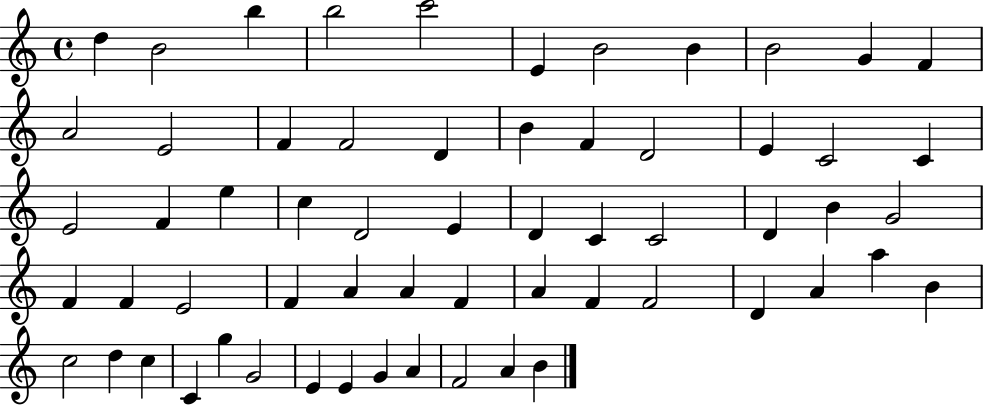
D5/q B4/h B5/q B5/h C6/h E4/q B4/h B4/q B4/h G4/q F4/q A4/h E4/h F4/q F4/h D4/q B4/q F4/q D4/h E4/q C4/h C4/q E4/h F4/q E5/q C5/q D4/h E4/q D4/q C4/q C4/h D4/q B4/q G4/h F4/q F4/q E4/h F4/q A4/q A4/q F4/q A4/q F4/q F4/h D4/q A4/q A5/q B4/q C5/h D5/q C5/q C4/q G5/q G4/h E4/q E4/q G4/q A4/q F4/h A4/q B4/q